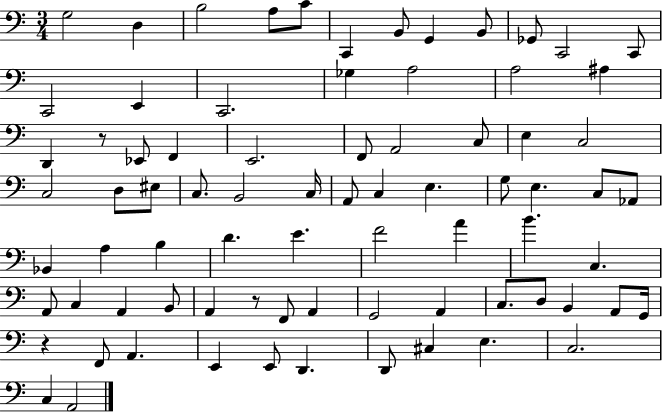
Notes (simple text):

G3/h D3/q B3/h A3/e C4/e C2/q B2/e G2/q B2/e Gb2/e C2/h C2/e C2/h E2/q C2/h. Gb3/q A3/h A3/h A#3/q D2/q R/e Eb2/e F2/q E2/h. F2/e A2/h C3/e E3/q C3/h C3/h D3/e E#3/e C3/e. B2/h C3/s A2/e C3/q E3/q. G3/e E3/q. C3/e Ab2/e Bb2/q A3/q B3/q D4/q. E4/q. F4/h A4/q B4/q. C3/q. A2/e C3/q A2/q B2/e A2/q R/e F2/e A2/q G2/h A2/q C3/e. D3/e B2/q A2/e G2/s R/q F2/e A2/q. E2/q E2/e D2/q. D2/e C#3/q E3/q. C3/h. C3/q A2/h